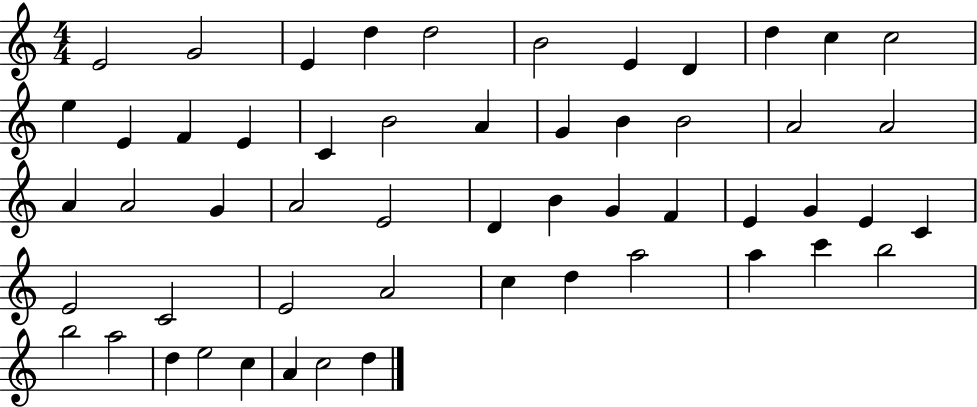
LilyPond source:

{
  \clef treble
  \numericTimeSignature
  \time 4/4
  \key c \major
  e'2 g'2 | e'4 d''4 d''2 | b'2 e'4 d'4 | d''4 c''4 c''2 | \break e''4 e'4 f'4 e'4 | c'4 b'2 a'4 | g'4 b'4 b'2 | a'2 a'2 | \break a'4 a'2 g'4 | a'2 e'2 | d'4 b'4 g'4 f'4 | e'4 g'4 e'4 c'4 | \break e'2 c'2 | e'2 a'2 | c''4 d''4 a''2 | a''4 c'''4 b''2 | \break b''2 a''2 | d''4 e''2 c''4 | a'4 c''2 d''4 | \bar "|."
}